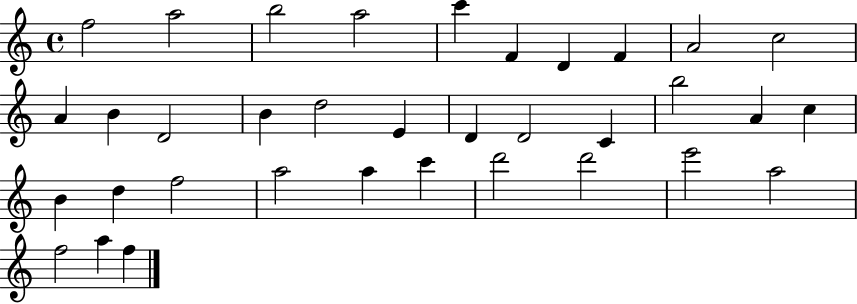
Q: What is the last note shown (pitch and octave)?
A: F5